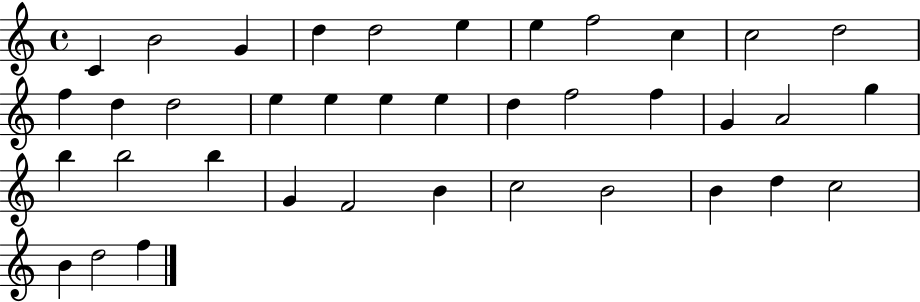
C4/q B4/h G4/q D5/q D5/h E5/q E5/q F5/h C5/q C5/h D5/h F5/q D5/q D5/h E5/q E5/q E5/q E5/q D5/q F5/h F5/q G4/q A4/h G5/q B5/q B5/h B5/q G4/q F4/h B4/q C5/h B4/h B4/q D5/q C5/h B4/q D5/h F5/q